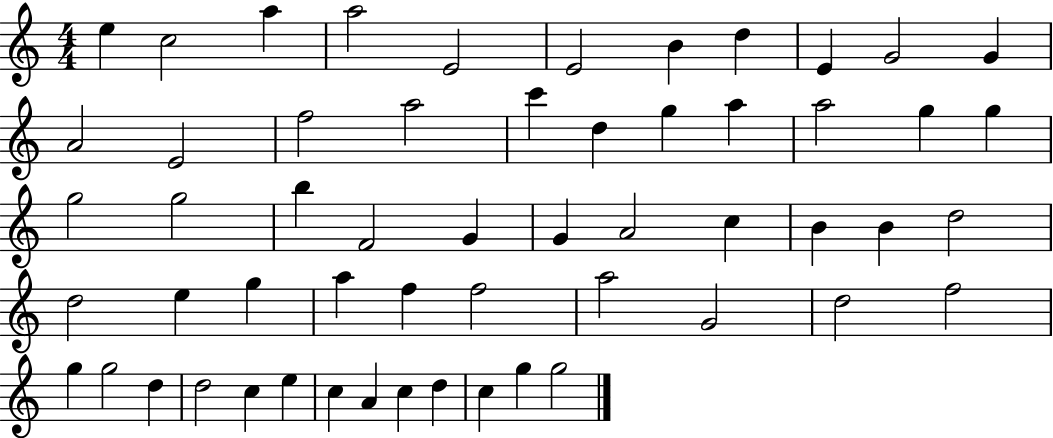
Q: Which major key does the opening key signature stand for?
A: C major